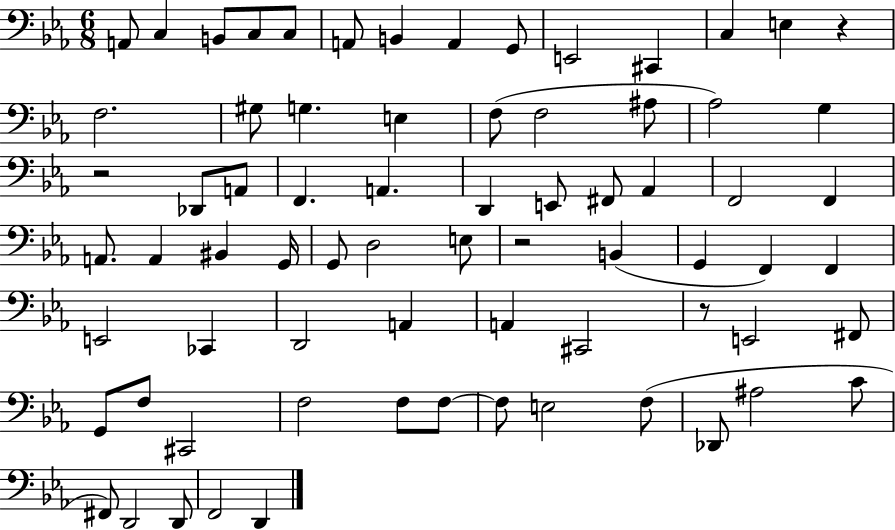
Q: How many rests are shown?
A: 4